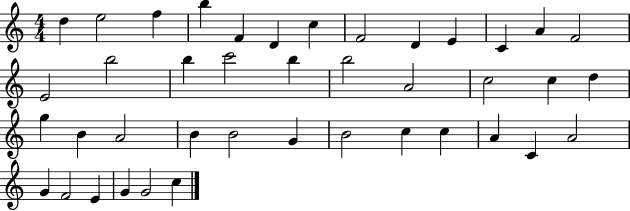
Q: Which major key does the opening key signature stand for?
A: C major